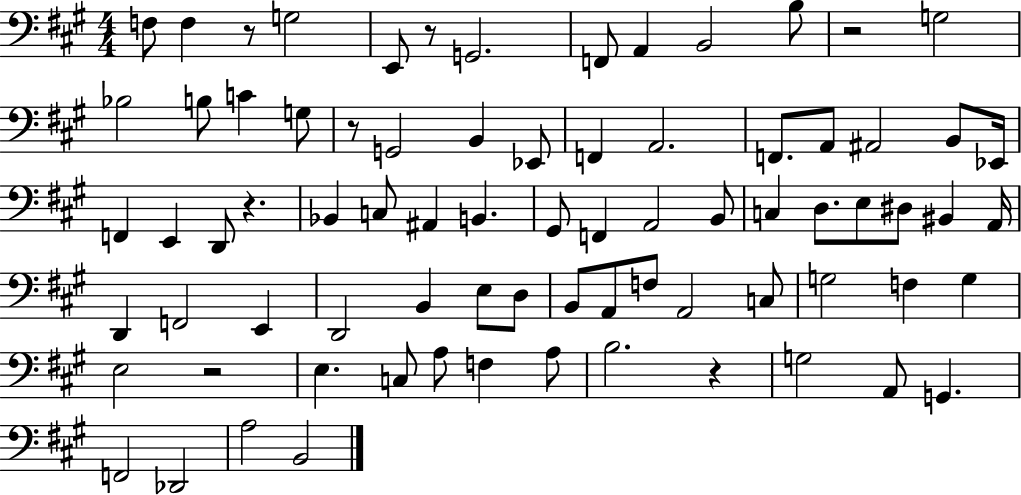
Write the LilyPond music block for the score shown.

{
  \clef bass
  \numericTimeSignature
  \time 4/4
  \key a \major
  f8 f4 r8 g2 | e,8 r8 g,2. | f,8 a,4 b,2 b8 | r2 g2 | \break bes2 b8 c'4 g8 | r8 g,2 b,4 ees,8 | f,4 a,2. | f,8. a,8 ais,2 b,8 ees,16 | \break f,4 e,4 d,8 r4. | bes,4 c8 ais,4 b,4. | gis,8 f,4 a,2 b,8 | c4 d8. e8 dis8 bis,4 a,16 | \break d,4 f,2 e,4 | d,2 b,4 e8 d8 | b,8 a,8 f8 a,2 c8 | g2 f4 g4 | \break e2 r2 | e4. c8 a8 f4 a8 | b2. r4 | g2 a,8 g,4. | \break f,2 des,2 | a2 b,2 | \bar "|."
}